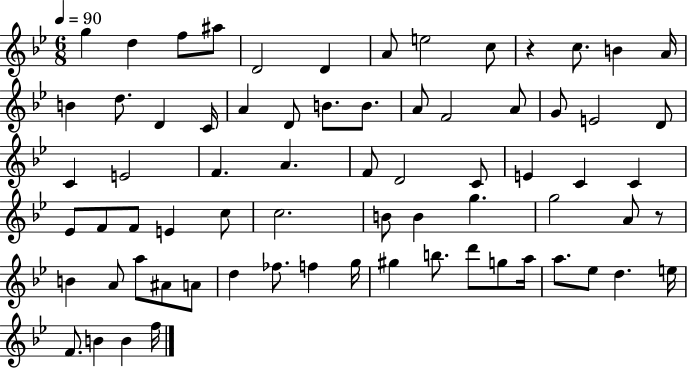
G5/q D5/q F5/e A#5/e D4/h D4/q A4/e E5/h C5/e R/q C5/e. B4/q A4/s B4/q D5/e. D4/q C4/s A4/q D4/e B4/e. B4/e. A4/e F4/h A4/e G4/e E4/h D4/e C4/q E4/h F4/q. A4/q. F4/e D4/h C4/e E4/q C4/q C4/q Eb4/e F4/e F4/e E4/q C5/e C5/h. B4/e B4/q G5/q. G5/h A4/e R/e B4/q A4/e A5/e A#4/e A4/e D5/q Fb5/e. F5/q G5/s G#5/q B5/e. D6/e G5/e A5/s A5/e. Eb5/e D5/q. E5/s F4/e. B4/q B4/q F5/s